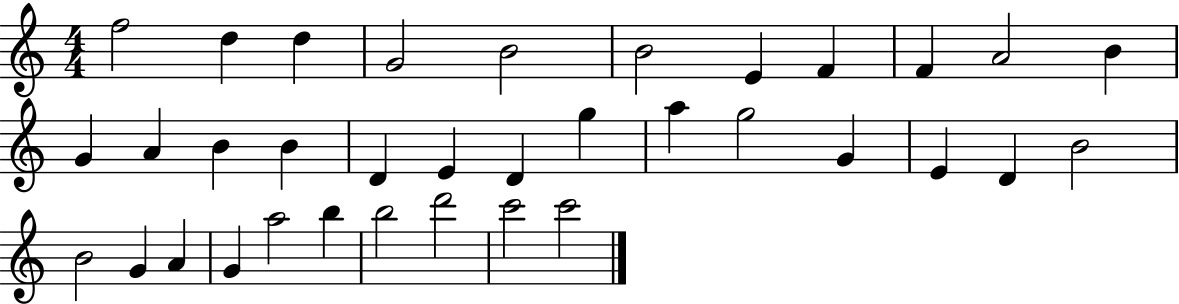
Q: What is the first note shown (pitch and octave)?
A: F5